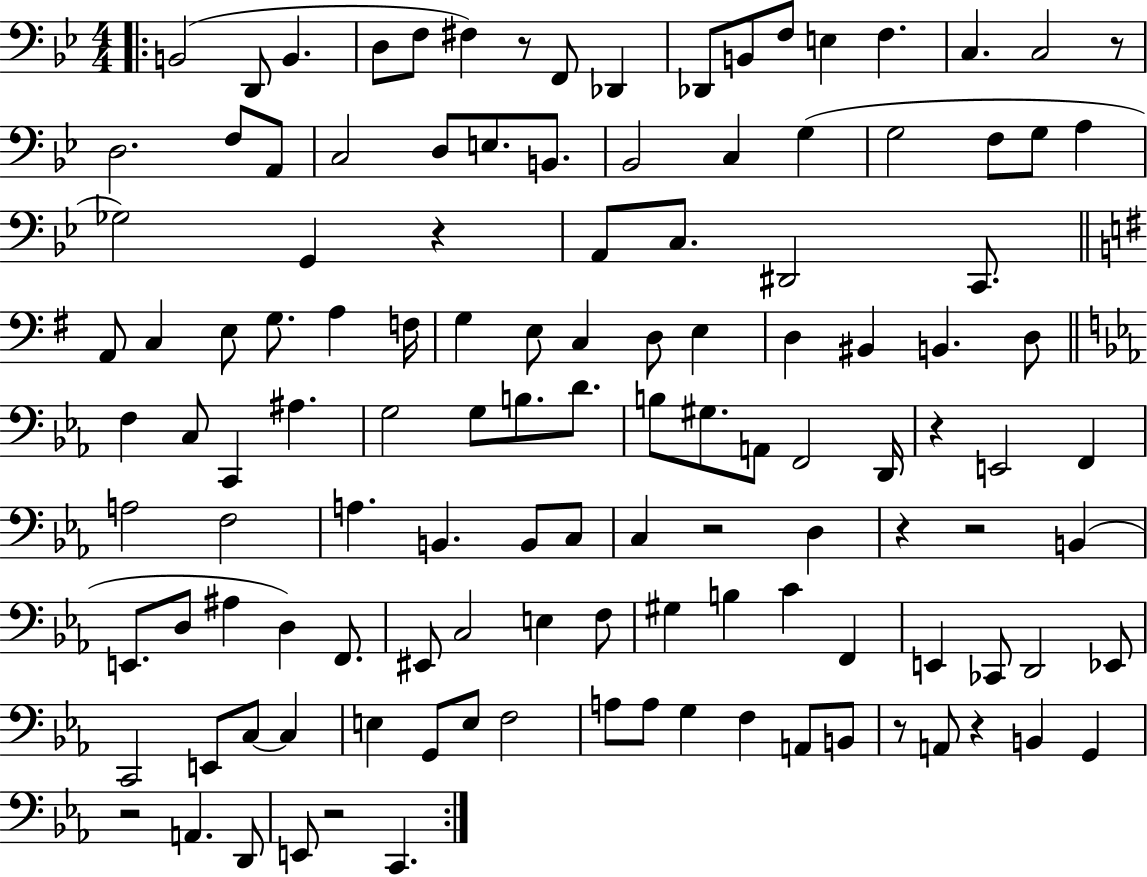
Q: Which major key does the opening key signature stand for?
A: Bb major